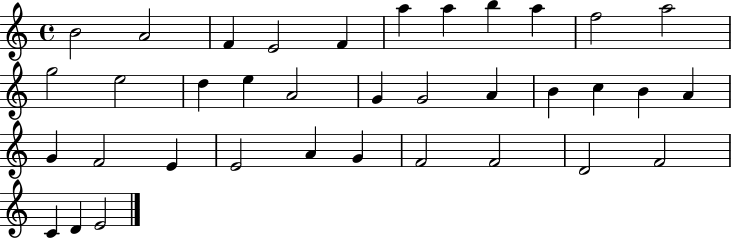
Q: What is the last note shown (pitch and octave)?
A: E4